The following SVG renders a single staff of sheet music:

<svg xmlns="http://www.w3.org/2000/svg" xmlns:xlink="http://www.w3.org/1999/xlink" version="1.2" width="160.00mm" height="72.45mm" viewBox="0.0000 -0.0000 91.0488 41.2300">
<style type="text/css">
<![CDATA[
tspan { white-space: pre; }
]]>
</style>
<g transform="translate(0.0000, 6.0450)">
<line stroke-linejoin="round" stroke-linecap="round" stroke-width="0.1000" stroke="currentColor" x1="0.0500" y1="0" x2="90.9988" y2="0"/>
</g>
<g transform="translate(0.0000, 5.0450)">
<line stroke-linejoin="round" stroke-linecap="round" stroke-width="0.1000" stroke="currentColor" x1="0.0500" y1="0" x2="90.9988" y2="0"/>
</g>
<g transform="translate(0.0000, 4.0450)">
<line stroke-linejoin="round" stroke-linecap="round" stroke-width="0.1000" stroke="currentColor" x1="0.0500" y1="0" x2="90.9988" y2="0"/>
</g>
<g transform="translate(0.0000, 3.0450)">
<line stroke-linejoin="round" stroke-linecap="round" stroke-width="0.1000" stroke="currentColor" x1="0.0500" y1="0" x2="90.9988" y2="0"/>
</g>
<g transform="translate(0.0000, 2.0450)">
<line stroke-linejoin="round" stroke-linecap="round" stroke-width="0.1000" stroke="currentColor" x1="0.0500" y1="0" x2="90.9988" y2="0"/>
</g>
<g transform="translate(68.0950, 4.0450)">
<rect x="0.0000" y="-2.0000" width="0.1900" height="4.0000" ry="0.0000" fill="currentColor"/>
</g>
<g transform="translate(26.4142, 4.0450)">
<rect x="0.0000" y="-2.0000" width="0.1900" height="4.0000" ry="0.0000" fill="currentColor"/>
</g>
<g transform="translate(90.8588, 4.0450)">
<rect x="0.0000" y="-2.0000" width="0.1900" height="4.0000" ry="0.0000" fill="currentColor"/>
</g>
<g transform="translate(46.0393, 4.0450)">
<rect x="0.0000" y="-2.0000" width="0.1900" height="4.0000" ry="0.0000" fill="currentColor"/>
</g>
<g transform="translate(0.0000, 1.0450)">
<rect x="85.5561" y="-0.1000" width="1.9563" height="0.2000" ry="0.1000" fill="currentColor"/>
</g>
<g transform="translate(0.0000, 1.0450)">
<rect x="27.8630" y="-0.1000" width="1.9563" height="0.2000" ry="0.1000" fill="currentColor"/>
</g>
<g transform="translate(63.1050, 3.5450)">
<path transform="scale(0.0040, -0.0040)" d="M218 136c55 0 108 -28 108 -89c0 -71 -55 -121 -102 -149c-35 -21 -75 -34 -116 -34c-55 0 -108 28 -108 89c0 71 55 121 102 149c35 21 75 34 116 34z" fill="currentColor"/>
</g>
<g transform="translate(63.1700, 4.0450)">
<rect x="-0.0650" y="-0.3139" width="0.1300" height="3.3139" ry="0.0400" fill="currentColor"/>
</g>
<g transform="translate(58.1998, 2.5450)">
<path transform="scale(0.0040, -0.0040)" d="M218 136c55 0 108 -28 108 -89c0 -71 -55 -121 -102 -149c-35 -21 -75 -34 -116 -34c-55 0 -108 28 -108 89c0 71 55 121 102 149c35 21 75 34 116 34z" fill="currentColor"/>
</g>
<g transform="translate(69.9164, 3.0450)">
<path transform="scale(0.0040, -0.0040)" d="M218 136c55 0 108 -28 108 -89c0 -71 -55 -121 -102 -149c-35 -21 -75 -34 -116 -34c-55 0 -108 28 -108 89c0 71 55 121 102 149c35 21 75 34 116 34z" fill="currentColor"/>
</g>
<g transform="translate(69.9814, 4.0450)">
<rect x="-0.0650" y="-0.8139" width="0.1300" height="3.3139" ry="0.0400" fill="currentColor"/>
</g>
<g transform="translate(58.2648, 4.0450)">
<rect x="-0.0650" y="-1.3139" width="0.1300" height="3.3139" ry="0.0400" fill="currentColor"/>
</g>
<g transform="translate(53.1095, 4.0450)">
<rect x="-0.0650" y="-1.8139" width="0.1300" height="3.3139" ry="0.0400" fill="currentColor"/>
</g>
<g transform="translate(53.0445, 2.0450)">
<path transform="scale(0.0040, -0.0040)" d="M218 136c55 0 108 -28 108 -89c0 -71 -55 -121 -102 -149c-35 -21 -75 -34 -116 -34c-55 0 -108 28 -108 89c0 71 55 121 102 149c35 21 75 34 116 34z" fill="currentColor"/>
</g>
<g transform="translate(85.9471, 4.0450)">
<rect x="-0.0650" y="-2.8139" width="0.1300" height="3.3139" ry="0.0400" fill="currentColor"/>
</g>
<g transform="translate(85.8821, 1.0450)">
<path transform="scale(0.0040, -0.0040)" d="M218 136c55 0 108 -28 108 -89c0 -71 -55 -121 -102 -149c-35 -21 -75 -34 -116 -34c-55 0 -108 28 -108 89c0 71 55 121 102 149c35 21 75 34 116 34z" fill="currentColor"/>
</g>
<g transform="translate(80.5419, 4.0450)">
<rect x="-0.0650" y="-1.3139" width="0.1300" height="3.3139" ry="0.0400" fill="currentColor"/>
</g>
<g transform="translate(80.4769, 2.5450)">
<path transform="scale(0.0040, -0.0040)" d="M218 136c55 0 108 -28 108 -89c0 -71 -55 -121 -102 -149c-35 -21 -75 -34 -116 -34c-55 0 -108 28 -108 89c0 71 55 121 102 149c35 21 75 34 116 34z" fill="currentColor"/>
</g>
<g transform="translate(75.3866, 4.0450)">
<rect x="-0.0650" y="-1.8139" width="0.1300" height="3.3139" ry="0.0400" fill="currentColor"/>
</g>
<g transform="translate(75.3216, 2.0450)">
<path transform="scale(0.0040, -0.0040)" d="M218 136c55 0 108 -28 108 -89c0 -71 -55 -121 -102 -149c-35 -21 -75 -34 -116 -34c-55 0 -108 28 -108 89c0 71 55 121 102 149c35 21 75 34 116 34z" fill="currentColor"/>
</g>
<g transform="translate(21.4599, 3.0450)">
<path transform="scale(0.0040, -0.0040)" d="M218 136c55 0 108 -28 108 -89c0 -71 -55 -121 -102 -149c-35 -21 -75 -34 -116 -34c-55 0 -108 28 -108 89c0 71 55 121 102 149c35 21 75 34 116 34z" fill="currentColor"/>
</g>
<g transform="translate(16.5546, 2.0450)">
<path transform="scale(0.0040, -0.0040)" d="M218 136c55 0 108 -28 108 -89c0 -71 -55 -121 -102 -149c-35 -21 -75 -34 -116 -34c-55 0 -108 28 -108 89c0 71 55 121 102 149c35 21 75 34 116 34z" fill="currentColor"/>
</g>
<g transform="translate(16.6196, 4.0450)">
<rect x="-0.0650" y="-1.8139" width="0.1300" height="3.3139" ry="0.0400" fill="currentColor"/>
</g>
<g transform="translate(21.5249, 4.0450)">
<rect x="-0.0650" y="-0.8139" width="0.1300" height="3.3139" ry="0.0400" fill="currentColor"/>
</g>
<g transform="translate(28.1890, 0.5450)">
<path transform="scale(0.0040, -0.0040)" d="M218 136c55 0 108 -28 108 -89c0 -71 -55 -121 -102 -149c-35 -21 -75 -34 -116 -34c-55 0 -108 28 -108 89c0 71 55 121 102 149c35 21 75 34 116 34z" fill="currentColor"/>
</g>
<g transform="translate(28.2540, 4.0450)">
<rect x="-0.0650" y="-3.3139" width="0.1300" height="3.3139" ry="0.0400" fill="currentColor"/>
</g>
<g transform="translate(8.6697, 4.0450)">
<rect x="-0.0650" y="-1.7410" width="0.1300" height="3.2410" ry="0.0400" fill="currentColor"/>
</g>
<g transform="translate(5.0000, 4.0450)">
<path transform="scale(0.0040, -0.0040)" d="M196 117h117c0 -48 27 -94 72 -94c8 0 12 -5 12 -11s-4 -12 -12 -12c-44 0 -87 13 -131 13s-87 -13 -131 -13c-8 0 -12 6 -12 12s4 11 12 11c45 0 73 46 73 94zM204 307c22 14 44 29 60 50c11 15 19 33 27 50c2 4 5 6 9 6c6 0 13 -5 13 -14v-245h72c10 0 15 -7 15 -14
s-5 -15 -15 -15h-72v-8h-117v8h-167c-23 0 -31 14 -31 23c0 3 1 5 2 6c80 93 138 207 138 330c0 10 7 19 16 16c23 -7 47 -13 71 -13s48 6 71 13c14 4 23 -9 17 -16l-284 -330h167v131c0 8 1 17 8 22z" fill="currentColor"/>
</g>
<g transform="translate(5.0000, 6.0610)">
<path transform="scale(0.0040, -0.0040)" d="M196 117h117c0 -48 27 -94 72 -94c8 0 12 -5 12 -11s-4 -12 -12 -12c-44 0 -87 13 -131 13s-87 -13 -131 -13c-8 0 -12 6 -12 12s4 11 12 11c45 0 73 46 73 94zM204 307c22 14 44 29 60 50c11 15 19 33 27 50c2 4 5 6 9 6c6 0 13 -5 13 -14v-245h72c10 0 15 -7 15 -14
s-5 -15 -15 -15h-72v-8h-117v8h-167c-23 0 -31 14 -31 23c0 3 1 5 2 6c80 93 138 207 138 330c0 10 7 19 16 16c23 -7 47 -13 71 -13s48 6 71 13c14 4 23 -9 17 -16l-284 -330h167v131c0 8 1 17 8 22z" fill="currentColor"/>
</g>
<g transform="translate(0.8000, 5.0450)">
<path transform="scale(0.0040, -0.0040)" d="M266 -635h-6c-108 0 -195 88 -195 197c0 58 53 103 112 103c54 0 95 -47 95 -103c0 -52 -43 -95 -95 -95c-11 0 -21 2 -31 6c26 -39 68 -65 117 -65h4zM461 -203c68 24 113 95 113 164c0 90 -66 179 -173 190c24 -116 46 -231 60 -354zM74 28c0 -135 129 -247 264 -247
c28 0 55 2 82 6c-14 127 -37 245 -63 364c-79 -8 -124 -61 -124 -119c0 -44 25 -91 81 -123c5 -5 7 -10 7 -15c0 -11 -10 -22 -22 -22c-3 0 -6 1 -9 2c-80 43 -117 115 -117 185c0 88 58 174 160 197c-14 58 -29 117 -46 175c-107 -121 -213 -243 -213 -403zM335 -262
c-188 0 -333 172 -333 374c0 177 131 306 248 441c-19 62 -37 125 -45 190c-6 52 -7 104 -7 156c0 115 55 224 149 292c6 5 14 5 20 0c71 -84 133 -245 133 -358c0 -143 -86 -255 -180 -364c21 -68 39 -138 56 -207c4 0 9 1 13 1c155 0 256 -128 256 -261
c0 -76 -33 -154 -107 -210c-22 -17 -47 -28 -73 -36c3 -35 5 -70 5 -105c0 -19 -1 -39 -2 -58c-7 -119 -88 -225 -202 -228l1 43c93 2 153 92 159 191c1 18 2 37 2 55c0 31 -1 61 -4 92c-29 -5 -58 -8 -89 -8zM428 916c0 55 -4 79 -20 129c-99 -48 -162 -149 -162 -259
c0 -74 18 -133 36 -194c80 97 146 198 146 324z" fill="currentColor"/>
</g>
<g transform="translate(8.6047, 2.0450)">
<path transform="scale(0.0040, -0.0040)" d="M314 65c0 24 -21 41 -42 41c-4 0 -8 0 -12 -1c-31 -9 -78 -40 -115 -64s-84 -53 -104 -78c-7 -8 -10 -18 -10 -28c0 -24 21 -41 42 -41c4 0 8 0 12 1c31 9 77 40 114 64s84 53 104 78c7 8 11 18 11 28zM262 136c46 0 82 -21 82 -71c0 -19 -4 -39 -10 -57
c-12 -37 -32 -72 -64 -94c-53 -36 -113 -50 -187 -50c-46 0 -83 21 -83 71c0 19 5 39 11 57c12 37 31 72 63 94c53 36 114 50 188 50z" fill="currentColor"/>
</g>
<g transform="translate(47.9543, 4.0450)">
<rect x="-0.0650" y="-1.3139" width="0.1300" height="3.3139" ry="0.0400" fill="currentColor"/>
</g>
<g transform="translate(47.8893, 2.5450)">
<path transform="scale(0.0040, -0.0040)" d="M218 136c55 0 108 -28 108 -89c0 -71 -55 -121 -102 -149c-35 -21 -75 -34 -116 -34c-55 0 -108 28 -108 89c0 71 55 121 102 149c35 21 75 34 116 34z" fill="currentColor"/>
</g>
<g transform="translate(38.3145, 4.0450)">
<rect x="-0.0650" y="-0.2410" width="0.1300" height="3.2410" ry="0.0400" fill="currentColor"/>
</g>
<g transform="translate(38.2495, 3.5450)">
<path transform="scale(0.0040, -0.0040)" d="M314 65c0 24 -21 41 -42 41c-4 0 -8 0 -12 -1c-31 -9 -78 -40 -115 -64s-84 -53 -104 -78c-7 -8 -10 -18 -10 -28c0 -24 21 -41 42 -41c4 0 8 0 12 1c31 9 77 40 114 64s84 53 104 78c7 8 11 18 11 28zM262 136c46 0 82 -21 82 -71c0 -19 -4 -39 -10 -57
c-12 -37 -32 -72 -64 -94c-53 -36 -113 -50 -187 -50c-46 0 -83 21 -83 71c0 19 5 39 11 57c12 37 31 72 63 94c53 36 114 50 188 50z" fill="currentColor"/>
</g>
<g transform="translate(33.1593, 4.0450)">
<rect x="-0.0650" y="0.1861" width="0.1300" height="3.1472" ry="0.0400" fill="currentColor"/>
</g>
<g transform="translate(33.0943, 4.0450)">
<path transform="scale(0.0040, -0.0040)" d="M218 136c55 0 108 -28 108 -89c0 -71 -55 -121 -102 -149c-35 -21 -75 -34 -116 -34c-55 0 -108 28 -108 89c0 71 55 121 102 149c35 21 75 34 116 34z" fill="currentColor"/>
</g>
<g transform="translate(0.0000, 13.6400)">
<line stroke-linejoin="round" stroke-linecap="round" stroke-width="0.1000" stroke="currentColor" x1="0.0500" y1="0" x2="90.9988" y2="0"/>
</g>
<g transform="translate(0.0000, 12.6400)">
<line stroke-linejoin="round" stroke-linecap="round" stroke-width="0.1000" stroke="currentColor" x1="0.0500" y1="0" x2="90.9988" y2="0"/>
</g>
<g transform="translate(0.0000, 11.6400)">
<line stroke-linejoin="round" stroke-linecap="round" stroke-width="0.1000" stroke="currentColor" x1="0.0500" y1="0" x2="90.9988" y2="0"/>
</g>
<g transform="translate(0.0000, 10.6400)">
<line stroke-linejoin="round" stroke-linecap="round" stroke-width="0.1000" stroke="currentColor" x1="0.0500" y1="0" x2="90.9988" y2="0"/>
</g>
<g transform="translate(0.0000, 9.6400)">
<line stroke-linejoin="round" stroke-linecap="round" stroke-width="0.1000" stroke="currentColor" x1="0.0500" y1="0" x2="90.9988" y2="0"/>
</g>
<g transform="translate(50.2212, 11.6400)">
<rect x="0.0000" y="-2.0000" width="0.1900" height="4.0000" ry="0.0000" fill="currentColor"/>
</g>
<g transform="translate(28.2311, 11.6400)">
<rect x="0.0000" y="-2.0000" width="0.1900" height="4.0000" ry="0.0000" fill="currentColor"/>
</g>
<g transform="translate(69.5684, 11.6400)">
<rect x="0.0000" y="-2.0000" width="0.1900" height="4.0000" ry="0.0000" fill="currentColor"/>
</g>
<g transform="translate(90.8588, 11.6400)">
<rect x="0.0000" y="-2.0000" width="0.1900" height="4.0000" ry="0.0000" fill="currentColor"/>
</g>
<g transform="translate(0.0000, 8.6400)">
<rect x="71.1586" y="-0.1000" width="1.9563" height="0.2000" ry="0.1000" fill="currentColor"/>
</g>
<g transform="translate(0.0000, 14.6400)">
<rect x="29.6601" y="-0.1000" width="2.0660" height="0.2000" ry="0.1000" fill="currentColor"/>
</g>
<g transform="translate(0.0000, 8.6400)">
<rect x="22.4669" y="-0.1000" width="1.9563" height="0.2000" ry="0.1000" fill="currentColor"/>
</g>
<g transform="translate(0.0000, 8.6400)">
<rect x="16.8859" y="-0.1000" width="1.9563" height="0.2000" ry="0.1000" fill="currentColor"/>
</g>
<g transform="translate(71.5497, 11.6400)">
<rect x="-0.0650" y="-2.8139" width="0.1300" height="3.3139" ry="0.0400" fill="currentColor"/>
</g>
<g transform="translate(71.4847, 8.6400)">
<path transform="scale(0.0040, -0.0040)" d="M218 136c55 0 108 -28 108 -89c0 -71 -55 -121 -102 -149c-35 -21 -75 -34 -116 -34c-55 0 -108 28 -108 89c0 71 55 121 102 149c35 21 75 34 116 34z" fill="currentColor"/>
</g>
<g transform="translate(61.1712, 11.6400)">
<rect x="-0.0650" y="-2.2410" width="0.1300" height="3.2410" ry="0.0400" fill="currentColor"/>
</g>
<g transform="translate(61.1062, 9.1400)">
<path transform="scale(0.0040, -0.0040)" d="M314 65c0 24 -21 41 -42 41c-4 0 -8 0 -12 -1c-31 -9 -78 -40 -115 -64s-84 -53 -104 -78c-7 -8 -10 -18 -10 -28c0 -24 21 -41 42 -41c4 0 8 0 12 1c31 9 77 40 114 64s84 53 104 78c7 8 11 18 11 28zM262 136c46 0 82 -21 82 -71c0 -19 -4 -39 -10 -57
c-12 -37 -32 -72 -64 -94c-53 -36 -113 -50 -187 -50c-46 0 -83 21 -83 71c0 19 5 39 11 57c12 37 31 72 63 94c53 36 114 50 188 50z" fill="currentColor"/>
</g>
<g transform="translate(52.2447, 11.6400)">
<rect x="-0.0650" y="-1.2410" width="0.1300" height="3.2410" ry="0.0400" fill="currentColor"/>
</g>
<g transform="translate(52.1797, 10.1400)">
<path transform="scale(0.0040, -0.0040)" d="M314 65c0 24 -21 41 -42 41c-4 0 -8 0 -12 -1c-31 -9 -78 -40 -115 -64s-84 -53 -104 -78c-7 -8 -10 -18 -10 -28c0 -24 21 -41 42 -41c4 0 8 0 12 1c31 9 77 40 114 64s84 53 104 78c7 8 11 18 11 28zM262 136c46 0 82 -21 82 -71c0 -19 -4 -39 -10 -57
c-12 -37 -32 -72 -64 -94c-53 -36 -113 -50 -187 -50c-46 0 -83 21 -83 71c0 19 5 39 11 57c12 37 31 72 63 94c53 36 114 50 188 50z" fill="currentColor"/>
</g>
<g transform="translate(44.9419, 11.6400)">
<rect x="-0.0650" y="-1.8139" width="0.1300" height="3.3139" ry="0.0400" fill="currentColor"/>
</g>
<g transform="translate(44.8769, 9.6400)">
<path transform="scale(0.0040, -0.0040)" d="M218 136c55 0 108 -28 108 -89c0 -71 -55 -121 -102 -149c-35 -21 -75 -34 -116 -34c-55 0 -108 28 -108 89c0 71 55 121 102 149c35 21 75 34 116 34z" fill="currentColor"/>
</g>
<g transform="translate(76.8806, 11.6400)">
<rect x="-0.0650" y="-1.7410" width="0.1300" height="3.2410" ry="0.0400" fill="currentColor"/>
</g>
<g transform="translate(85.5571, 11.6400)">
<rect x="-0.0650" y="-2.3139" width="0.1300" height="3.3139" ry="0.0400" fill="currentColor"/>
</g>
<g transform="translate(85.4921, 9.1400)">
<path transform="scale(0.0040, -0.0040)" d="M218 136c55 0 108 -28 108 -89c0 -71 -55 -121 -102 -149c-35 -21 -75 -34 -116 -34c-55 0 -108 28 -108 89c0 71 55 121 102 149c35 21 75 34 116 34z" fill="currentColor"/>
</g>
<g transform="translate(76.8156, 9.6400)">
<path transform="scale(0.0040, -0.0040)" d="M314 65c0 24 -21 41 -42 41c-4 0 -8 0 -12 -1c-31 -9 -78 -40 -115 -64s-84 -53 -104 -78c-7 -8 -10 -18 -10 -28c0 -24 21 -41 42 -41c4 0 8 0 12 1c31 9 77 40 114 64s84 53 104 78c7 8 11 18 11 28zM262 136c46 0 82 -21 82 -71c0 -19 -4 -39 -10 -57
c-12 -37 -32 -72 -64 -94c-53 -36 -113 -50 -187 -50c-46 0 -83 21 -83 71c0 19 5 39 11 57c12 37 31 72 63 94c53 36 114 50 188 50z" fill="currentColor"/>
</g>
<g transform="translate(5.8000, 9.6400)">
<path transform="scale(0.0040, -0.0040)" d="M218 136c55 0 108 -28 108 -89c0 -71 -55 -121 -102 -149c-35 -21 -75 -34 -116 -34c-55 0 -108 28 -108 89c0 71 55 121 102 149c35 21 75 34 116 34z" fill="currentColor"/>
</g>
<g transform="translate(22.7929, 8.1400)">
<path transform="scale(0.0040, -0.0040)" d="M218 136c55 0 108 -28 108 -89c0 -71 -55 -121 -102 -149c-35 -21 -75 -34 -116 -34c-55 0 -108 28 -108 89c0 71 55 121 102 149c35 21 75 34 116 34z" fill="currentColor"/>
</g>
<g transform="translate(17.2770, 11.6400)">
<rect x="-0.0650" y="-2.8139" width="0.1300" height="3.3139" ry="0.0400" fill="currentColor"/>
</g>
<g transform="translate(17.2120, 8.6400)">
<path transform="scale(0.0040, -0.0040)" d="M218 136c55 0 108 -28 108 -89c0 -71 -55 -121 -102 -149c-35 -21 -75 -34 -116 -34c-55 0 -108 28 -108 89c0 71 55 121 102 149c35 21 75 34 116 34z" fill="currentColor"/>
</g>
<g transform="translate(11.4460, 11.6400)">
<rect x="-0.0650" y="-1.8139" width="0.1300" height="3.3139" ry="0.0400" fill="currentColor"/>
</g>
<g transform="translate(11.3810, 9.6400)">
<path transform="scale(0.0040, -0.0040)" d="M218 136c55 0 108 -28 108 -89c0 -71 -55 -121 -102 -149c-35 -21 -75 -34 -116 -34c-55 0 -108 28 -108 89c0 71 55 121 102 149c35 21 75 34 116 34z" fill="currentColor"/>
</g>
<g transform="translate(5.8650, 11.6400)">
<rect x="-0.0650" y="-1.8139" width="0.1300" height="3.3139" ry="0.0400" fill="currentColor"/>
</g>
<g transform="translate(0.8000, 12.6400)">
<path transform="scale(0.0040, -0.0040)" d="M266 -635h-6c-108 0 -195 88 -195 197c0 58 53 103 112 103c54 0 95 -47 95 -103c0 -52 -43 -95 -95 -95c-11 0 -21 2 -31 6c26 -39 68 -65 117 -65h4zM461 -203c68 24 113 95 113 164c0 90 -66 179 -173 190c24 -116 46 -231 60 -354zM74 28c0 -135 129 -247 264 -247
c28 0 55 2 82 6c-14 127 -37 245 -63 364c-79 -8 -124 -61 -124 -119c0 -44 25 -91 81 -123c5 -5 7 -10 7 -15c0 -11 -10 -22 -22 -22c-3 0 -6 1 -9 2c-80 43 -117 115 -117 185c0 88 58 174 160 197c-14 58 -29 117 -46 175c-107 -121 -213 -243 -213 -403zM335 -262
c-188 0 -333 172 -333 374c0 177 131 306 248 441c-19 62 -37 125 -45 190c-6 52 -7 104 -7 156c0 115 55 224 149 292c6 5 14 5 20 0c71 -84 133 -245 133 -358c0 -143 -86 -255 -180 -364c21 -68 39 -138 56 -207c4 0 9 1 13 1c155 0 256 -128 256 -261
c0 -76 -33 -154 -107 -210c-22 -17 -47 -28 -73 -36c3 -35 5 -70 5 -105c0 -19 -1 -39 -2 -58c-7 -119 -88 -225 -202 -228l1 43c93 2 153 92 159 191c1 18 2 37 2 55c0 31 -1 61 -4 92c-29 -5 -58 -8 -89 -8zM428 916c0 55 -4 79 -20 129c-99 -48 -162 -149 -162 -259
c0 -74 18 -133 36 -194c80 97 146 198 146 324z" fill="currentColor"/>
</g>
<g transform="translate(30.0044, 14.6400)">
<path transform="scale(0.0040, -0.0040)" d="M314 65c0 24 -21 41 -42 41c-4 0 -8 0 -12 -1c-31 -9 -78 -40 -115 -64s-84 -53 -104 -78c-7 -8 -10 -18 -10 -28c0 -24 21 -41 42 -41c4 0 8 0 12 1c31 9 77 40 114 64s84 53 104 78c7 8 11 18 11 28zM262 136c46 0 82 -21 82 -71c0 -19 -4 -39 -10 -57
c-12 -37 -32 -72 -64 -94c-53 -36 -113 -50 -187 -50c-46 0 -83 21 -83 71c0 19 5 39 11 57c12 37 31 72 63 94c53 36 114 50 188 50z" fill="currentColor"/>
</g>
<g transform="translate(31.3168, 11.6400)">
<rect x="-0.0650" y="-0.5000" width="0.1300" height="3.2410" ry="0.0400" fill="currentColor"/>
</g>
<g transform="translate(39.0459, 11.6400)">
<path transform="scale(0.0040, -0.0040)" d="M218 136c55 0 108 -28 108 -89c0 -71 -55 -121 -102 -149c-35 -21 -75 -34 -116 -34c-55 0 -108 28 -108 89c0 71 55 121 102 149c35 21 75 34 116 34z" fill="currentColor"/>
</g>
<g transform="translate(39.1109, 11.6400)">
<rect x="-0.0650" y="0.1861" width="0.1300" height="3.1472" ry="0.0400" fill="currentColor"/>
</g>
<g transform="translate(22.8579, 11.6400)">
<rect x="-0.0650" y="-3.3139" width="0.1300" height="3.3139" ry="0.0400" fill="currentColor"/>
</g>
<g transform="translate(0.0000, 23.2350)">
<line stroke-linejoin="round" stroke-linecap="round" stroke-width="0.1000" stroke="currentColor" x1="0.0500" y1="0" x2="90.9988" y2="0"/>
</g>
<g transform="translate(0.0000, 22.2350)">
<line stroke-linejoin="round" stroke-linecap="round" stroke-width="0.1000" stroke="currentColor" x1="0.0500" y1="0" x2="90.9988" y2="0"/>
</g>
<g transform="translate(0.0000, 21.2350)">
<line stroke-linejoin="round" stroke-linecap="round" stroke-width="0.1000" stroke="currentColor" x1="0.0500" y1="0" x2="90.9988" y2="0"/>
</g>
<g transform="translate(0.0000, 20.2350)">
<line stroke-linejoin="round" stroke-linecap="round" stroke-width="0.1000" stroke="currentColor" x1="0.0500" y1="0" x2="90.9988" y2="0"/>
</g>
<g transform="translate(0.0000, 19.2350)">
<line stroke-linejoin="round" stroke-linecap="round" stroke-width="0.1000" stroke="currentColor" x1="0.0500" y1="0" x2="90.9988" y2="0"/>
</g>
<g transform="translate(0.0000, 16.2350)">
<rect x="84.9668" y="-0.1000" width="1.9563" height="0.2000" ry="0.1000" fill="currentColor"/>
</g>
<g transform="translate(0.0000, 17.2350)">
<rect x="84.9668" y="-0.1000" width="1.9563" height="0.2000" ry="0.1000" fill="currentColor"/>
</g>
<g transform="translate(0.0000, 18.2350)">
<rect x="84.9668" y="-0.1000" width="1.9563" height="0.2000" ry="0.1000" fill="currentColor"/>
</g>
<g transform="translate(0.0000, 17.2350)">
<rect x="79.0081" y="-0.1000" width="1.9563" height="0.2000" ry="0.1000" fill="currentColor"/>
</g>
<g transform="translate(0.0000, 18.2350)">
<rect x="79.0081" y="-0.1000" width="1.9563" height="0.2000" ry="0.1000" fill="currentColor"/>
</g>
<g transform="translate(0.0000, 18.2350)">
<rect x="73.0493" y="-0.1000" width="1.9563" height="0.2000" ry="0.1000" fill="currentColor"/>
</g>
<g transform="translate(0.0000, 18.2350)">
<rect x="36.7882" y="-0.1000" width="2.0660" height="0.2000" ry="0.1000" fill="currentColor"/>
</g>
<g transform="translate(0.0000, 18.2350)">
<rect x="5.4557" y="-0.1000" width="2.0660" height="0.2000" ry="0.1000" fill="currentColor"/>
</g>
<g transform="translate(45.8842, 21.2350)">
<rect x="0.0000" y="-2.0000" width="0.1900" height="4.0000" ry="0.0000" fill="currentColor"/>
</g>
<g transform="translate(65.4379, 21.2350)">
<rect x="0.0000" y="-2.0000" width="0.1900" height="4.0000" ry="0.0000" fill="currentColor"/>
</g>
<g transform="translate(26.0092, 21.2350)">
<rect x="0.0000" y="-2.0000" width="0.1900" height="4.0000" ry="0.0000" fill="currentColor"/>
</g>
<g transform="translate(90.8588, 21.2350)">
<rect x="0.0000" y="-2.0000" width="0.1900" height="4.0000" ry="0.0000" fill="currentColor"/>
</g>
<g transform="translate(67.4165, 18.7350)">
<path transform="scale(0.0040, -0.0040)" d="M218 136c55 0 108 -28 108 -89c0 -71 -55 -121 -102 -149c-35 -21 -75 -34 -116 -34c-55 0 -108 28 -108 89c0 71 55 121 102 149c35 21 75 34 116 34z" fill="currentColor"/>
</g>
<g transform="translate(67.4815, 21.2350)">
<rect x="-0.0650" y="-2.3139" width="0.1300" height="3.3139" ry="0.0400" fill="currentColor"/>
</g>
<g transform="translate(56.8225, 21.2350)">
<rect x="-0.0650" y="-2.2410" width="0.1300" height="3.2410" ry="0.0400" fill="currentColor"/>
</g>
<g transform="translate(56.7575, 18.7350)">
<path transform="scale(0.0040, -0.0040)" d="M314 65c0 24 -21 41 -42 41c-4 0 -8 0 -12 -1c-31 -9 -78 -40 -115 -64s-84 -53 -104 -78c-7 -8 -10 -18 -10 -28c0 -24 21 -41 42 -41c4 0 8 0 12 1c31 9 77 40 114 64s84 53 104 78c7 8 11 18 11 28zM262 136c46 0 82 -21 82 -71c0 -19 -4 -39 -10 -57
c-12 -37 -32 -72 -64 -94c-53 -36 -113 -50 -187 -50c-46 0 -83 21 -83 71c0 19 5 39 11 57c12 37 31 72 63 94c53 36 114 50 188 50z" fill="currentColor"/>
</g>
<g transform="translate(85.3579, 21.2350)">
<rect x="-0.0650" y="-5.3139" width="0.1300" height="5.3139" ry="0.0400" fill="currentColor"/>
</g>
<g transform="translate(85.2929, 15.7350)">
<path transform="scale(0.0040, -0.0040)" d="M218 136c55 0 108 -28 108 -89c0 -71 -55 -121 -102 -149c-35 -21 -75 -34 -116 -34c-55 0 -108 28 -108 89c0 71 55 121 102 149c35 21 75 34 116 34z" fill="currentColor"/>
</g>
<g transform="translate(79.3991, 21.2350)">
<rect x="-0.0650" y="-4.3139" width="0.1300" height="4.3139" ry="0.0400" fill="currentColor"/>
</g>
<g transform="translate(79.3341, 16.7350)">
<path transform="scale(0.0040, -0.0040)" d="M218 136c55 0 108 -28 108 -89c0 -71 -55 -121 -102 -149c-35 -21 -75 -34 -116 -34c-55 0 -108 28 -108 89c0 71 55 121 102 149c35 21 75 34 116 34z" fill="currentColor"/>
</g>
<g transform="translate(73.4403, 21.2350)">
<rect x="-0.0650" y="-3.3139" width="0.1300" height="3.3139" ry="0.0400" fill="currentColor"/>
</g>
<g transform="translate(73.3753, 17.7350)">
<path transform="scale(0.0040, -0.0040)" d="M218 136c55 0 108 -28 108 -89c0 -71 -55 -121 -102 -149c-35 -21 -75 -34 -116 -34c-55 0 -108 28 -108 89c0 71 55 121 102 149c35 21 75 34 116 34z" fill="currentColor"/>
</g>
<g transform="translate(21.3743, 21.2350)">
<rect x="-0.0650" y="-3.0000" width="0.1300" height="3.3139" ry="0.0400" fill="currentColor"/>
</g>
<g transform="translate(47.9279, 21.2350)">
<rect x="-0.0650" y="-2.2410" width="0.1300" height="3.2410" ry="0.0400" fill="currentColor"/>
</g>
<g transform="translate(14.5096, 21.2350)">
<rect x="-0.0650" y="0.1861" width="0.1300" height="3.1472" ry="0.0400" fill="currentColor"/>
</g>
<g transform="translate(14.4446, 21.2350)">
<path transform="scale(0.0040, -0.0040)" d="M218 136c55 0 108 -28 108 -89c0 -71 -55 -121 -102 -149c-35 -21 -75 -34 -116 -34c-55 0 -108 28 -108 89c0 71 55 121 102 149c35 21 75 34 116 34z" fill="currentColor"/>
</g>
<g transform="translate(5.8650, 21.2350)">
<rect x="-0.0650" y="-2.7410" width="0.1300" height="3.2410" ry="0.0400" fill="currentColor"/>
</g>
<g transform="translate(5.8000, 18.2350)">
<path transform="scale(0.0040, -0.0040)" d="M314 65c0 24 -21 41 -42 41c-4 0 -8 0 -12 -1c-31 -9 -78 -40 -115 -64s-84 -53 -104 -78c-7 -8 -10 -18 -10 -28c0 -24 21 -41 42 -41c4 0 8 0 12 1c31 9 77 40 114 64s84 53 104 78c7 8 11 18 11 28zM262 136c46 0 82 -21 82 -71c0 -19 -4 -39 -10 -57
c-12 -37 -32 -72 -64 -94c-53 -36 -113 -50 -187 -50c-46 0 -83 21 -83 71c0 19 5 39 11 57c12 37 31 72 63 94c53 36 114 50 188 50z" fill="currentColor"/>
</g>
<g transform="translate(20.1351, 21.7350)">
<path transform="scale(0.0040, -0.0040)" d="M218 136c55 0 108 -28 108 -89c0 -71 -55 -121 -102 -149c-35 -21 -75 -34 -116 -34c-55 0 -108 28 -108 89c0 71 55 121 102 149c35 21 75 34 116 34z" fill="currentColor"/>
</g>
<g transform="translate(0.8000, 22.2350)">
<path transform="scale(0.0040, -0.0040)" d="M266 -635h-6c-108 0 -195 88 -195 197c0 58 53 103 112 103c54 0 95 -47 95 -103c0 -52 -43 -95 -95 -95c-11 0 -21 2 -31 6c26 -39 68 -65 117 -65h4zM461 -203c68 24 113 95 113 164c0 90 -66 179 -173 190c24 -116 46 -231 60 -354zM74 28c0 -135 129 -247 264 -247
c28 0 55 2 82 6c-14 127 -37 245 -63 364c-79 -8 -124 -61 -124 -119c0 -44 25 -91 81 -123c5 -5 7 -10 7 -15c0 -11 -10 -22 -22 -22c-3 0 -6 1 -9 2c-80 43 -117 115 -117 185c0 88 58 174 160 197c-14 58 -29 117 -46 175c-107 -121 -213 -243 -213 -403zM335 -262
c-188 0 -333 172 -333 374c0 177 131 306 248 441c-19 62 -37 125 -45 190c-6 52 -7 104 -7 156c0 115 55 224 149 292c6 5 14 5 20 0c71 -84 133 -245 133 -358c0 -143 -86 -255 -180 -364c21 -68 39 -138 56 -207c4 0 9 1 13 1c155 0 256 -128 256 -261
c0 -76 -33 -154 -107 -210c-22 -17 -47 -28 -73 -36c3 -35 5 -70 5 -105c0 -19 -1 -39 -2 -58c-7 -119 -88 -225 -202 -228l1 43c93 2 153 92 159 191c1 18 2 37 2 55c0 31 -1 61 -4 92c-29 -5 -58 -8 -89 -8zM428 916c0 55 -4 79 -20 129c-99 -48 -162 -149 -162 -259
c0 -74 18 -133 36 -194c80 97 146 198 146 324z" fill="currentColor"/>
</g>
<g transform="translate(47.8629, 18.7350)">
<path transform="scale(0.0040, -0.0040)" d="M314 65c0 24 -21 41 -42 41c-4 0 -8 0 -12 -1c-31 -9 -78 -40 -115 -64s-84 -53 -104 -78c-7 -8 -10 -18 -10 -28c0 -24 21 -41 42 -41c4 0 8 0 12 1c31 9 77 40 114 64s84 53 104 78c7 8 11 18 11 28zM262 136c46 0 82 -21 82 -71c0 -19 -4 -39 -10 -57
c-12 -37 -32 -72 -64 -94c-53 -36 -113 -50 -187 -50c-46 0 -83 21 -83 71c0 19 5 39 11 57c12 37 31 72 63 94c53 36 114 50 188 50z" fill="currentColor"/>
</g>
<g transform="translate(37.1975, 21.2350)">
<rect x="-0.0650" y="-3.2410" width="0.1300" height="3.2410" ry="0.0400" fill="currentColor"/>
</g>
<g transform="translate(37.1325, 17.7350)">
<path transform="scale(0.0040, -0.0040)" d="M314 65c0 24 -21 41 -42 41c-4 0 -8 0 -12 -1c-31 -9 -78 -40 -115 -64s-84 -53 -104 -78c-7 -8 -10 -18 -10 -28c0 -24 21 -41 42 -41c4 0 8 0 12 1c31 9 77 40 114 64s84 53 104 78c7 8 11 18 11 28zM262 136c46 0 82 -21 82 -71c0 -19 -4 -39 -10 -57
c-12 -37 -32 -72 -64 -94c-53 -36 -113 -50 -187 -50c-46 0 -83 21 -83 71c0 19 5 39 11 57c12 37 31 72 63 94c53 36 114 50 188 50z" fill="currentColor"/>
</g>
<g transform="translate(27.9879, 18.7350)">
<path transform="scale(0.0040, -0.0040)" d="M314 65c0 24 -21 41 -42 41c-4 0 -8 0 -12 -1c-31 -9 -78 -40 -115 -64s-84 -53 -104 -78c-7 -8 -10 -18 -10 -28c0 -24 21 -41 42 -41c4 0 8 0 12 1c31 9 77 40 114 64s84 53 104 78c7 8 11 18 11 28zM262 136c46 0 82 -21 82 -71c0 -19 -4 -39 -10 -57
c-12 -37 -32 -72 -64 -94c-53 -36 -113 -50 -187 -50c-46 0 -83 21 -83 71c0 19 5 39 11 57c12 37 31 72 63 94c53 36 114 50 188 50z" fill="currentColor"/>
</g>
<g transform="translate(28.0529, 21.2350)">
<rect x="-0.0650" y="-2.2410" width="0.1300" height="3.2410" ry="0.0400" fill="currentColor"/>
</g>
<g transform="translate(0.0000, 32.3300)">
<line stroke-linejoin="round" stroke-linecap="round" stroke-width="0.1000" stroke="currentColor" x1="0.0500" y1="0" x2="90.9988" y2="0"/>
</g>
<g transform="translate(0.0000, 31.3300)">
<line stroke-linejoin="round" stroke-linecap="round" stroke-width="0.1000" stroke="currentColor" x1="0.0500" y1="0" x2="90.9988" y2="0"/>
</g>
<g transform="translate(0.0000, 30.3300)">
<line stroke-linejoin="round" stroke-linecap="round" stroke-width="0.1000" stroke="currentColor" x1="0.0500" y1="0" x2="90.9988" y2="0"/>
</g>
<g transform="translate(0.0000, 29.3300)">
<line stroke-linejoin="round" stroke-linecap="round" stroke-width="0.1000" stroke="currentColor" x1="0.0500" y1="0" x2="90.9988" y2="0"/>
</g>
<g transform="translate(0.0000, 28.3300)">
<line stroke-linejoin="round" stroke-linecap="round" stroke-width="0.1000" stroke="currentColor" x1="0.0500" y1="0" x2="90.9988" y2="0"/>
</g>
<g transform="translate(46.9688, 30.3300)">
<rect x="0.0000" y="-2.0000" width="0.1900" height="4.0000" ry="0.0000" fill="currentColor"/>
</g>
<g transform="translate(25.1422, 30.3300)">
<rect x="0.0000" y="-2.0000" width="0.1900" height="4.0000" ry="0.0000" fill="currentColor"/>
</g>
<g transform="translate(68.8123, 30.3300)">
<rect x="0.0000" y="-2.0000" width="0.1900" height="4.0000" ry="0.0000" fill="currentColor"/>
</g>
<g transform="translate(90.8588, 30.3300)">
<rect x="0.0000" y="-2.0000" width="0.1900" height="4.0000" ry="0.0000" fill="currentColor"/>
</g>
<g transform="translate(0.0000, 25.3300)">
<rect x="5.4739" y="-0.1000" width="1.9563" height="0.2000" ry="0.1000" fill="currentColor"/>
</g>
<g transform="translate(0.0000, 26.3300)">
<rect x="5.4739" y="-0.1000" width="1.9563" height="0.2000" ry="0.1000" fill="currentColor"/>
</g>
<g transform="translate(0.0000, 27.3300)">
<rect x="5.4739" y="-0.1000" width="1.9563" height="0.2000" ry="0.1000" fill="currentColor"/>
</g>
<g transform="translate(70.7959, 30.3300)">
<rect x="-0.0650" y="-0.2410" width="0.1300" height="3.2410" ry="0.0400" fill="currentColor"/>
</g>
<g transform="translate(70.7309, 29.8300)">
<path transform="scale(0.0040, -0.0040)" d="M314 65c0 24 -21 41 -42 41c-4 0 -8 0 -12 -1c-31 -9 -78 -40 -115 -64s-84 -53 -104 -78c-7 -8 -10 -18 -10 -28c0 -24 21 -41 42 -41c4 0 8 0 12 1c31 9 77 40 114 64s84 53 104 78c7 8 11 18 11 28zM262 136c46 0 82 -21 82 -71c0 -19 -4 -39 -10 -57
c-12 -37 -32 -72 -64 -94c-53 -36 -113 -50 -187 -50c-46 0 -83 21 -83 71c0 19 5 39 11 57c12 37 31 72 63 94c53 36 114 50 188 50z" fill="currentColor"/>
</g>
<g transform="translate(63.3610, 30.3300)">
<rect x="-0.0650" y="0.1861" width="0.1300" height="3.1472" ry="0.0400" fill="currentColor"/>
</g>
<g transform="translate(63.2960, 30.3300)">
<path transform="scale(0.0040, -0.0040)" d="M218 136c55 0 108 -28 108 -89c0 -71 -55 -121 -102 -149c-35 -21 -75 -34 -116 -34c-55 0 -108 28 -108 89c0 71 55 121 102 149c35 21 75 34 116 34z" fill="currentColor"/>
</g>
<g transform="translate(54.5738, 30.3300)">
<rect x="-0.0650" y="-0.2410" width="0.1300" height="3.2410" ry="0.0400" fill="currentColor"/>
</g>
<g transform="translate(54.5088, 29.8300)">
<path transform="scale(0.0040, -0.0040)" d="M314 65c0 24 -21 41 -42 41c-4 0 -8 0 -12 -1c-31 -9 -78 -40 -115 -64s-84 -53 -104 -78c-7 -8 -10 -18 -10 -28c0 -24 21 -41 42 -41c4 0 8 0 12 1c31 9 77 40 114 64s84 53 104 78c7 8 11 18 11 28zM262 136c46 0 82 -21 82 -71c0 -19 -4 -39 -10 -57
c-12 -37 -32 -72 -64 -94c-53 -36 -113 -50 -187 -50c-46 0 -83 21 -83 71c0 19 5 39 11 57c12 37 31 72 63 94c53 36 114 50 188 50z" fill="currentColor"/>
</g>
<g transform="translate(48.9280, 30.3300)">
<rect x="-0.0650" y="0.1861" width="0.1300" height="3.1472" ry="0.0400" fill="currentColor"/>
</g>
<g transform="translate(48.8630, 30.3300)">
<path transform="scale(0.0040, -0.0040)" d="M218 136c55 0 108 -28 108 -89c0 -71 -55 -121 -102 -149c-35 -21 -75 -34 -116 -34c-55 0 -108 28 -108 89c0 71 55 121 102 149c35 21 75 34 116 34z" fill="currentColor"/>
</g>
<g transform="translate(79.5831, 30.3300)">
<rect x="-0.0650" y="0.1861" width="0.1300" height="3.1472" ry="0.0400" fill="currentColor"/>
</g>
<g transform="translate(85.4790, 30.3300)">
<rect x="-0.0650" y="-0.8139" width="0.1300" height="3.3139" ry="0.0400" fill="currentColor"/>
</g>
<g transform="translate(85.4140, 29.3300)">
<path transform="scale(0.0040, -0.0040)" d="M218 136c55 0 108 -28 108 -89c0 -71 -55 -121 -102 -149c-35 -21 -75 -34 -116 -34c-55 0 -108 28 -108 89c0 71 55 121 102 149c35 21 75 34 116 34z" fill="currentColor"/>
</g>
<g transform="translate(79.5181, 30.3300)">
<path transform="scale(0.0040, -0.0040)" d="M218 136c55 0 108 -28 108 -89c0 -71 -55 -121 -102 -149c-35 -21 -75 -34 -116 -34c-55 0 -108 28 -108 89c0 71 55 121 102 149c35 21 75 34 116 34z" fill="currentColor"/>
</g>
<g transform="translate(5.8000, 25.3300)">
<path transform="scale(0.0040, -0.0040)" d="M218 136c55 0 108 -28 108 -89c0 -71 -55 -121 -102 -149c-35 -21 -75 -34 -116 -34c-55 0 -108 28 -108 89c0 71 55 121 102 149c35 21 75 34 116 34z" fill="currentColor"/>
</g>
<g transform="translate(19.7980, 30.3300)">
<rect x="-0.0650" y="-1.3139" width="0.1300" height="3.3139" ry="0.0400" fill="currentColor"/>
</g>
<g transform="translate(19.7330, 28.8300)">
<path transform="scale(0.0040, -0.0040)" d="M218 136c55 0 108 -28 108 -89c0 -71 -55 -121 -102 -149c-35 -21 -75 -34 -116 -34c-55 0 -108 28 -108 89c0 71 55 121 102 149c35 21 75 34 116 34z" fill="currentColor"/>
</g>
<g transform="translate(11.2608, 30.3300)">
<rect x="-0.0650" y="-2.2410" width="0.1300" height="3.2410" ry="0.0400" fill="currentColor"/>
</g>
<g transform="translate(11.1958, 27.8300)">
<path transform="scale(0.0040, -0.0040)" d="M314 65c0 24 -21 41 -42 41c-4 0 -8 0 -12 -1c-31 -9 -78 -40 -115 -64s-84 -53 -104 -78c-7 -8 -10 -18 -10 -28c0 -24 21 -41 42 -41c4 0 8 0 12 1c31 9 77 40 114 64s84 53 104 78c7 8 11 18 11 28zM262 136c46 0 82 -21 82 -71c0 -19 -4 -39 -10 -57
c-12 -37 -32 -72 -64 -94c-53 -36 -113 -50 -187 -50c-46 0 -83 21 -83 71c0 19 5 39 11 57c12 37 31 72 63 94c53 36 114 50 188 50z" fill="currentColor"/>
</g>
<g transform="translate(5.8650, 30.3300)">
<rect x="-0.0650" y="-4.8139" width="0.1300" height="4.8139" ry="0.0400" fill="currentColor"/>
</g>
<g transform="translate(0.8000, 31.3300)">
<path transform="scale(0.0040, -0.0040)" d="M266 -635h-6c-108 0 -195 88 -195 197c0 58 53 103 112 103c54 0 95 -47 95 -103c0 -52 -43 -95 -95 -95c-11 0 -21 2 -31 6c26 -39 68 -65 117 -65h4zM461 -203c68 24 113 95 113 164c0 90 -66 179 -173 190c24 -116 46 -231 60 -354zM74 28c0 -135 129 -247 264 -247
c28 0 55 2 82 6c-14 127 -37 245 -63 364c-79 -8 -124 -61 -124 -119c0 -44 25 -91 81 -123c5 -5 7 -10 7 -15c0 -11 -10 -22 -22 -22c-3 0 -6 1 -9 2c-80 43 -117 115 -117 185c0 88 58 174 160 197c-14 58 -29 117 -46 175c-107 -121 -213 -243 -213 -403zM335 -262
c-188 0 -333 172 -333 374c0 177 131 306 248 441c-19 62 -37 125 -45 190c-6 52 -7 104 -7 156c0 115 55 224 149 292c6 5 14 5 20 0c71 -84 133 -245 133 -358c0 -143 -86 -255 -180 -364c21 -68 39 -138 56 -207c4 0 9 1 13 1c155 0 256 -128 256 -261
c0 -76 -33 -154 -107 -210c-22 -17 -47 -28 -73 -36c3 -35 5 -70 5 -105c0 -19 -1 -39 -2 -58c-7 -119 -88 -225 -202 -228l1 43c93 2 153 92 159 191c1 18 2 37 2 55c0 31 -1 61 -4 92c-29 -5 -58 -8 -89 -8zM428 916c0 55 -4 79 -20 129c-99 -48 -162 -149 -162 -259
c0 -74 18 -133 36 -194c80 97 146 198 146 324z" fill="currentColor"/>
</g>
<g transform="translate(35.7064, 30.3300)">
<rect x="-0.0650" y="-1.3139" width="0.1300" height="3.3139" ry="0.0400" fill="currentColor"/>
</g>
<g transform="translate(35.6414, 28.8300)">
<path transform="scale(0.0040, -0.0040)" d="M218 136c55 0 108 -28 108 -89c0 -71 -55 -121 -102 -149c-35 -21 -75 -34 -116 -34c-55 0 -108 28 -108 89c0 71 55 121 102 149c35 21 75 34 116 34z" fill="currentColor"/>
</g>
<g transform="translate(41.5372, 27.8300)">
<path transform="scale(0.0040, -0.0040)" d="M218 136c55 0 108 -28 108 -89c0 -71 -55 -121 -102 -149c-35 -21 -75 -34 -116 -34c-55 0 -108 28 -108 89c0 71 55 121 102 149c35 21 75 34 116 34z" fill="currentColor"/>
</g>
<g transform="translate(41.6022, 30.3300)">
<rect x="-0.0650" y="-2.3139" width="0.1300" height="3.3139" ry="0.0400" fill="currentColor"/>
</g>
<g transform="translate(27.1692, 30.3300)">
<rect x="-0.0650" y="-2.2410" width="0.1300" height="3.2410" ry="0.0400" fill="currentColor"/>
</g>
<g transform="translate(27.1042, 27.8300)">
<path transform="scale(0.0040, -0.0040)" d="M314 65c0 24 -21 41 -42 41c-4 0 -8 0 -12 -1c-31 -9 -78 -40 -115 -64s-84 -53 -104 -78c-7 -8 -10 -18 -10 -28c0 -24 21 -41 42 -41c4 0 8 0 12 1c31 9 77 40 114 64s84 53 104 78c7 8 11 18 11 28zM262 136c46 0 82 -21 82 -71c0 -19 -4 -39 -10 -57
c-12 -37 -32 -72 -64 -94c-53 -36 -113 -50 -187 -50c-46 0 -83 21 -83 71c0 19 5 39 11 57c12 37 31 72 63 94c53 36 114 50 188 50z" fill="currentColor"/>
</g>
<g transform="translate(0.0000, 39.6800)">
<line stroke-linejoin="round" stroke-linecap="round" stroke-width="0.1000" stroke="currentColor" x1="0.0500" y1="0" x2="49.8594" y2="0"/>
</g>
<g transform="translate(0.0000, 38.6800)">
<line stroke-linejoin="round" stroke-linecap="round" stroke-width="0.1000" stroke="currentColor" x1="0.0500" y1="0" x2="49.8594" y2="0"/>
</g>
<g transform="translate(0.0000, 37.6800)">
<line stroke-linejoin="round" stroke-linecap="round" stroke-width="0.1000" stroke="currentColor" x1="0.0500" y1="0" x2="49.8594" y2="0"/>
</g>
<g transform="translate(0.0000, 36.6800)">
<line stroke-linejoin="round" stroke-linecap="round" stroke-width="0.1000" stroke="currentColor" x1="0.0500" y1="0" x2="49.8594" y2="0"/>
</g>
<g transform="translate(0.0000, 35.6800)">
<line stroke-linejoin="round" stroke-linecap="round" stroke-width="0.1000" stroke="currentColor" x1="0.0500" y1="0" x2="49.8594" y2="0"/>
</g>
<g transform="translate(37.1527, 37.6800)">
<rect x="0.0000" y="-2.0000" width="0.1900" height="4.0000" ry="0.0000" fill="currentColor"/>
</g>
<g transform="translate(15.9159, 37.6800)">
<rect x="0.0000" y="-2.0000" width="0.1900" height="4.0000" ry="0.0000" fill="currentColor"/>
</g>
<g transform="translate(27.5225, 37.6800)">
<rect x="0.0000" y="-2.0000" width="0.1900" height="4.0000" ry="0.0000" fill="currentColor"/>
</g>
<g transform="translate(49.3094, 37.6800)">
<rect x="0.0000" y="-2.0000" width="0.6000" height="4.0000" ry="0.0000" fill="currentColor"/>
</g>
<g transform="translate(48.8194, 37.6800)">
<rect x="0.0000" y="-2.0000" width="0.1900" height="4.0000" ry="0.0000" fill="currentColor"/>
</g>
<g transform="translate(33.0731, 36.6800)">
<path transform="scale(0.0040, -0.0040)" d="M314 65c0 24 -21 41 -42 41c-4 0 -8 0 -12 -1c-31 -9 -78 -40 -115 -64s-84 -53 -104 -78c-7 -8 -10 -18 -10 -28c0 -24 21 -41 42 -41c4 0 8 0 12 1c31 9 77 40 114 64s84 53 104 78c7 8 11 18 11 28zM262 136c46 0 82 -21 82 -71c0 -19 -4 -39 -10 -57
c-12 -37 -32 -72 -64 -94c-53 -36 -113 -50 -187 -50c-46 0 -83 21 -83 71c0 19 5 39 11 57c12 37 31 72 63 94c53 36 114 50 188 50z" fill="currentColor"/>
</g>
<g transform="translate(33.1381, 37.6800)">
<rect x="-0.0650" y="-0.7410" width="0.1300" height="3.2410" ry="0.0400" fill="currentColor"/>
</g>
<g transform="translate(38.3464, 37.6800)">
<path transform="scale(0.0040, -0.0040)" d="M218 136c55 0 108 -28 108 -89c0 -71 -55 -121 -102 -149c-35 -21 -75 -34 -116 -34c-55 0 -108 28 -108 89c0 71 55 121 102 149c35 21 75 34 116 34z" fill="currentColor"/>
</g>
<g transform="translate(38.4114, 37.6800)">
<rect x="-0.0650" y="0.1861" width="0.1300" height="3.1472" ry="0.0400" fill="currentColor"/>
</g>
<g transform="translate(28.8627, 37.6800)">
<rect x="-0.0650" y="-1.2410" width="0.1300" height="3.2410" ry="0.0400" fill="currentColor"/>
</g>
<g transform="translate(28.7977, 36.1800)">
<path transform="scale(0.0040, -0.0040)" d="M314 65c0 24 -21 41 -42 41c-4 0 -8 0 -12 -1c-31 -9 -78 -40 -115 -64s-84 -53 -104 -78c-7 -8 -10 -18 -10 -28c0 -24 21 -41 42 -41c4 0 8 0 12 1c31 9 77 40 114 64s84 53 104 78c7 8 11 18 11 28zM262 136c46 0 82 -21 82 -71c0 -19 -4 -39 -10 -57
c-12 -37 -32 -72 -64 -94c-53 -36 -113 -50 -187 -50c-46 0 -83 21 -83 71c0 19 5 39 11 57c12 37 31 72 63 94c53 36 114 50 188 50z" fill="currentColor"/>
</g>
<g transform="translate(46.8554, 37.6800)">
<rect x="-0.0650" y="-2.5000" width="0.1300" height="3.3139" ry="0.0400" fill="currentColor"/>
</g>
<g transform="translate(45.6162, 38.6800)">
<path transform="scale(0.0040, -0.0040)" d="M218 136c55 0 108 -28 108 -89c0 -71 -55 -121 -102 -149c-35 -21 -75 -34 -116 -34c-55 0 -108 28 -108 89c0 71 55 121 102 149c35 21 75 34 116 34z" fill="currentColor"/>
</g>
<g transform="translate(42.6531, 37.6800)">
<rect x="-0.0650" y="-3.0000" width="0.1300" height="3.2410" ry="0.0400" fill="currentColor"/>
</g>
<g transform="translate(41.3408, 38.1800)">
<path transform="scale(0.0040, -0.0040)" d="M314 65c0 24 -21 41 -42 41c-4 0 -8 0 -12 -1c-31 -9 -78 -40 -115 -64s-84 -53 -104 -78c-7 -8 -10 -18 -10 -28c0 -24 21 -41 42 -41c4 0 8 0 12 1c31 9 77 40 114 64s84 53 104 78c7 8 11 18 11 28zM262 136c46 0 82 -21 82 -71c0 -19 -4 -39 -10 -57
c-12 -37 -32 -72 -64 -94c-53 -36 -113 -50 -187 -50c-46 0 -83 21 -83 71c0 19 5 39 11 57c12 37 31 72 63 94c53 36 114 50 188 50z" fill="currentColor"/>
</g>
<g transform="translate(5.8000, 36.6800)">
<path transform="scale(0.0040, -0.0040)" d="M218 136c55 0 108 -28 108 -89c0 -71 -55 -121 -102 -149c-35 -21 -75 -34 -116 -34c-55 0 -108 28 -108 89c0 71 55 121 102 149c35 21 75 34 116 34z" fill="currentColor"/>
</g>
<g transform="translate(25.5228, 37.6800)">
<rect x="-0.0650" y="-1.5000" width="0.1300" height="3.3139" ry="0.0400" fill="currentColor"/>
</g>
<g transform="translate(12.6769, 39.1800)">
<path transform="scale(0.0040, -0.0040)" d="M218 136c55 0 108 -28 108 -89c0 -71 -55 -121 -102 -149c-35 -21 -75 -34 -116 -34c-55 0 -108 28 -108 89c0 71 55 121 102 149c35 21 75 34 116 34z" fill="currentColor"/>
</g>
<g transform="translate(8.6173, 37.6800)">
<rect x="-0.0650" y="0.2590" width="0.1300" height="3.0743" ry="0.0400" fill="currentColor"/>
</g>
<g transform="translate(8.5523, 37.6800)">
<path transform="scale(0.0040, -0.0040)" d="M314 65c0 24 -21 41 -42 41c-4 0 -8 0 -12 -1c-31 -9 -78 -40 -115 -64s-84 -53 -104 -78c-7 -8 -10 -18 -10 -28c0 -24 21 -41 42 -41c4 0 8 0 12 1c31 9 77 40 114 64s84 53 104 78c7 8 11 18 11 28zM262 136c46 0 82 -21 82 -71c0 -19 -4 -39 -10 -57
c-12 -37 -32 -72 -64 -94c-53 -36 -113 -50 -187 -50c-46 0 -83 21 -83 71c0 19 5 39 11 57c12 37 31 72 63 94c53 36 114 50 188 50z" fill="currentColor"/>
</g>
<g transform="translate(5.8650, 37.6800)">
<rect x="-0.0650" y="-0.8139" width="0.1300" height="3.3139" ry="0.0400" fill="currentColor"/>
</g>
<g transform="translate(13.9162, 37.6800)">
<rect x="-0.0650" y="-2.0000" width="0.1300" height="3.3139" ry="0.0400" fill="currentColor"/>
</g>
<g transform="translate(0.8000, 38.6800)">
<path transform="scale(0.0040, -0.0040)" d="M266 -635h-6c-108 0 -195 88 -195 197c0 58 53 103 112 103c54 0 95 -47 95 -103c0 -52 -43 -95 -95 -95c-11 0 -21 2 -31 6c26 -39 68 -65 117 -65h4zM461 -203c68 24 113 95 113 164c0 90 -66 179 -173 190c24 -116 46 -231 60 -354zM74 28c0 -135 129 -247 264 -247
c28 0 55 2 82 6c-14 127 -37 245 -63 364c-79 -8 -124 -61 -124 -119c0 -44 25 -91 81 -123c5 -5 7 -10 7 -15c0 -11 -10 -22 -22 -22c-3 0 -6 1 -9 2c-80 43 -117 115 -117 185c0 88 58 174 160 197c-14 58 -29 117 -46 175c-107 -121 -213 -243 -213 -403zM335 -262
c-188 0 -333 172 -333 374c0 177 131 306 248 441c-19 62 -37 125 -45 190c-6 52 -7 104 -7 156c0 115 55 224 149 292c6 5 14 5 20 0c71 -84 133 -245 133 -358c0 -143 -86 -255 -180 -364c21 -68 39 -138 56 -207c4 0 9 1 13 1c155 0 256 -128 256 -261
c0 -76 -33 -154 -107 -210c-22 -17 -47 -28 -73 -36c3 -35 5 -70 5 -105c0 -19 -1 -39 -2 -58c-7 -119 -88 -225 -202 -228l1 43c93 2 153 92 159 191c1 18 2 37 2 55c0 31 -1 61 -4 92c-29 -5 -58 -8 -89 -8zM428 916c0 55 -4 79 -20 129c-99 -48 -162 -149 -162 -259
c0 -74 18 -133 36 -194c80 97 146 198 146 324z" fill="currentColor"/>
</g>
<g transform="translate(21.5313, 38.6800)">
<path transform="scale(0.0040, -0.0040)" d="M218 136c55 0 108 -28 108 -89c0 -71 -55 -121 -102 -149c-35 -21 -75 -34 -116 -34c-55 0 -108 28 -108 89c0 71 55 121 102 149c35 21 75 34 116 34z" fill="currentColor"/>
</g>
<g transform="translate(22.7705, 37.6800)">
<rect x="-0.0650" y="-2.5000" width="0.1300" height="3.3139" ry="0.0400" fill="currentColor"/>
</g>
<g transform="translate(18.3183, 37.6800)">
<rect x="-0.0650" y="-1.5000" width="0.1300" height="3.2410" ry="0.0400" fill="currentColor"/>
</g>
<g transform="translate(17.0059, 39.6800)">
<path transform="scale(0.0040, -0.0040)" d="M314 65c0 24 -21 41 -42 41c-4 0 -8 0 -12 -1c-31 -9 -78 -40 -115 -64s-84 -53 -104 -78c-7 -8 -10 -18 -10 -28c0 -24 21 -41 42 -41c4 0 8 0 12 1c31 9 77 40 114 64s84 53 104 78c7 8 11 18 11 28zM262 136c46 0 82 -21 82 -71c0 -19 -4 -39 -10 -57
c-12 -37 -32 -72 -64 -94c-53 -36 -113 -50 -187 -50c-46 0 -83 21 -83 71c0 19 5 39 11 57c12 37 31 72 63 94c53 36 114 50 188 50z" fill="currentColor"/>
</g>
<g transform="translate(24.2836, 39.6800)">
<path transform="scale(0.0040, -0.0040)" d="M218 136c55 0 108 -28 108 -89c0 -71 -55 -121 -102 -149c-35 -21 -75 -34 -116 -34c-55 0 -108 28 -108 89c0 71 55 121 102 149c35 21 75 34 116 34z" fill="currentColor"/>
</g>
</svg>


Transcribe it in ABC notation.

X:1
T:
M:4/4
L:1/8
K:C
f4 f2 d2 | b2 B2 c4 | e2 f2 e2 c2 | d2 f2 e2 a2 |
f2 f2 a2 b2 | C4 B2 f2 | e4 g4 | a2 f4 g2 |
a4 B2 A2 | g4 b4 | g4 g4 | g2 b2 d'2 f'2 |
e'2 g4 e2 | g4 e2 g2 | B2 c4 B2 | c4 B2 d2 |
d2 B4 F2 | E4 G2 E2 | e4 d4 | B2 A4 G2 |]